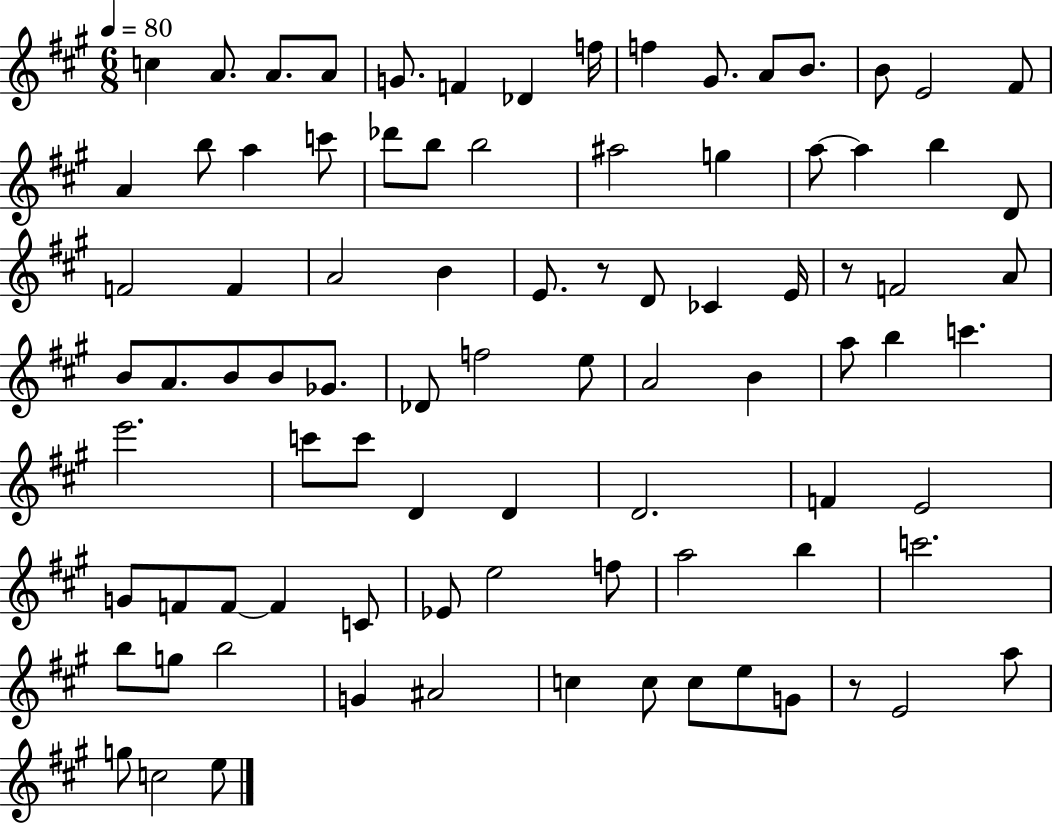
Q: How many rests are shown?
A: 3